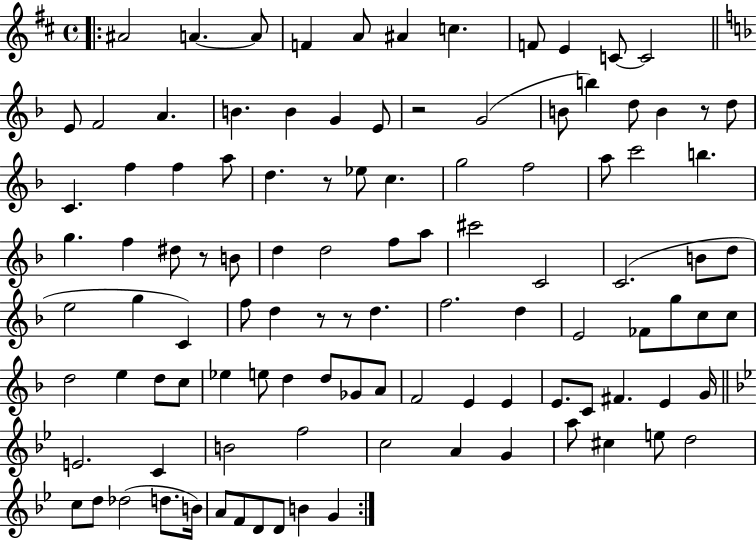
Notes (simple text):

A#4/h A4/q. A4/e F4/q A4/e A#4/q C5/q. F4/e E4/q C4/e C4/h E4/e F4/h A4/q. B4/q. B4/q G4/q E4/e R/h G4/h B4/e B5/q D5/e B4/q R/e D5/e C4/q. F5/q F5/q A5/e D5/q. R/e Eb5/e C5/q. G5/h F5/h A5/e C6/h B5/q. G5/q. F5/q D#5/e R/e B4/e D5/q D5/h F5/e A5/e C#6/h C4/h C4/h. B4/e D5/e E5/h G5/q C4/q F5/e D5/q R/e R/e D5/q. F5/h. D5/q E4/h Fb4/e G5/e C5/e C5/e D5/h E5/q D5/e C5/e Eb5/q E5/e D5/q D5/e Gb4/e A4/e F4/h E4/q E4/q E4/e. C4/e F#4/q. E4/q G4/s E4/h. C4/q B4/h F5/h C5/h A4/q G4/q A5/e C#5/q E5/e D5/h C5/e D5/e Db5/h D5/e. B4/s A4/e F4/e D4/e D4/e B4/q G4/q